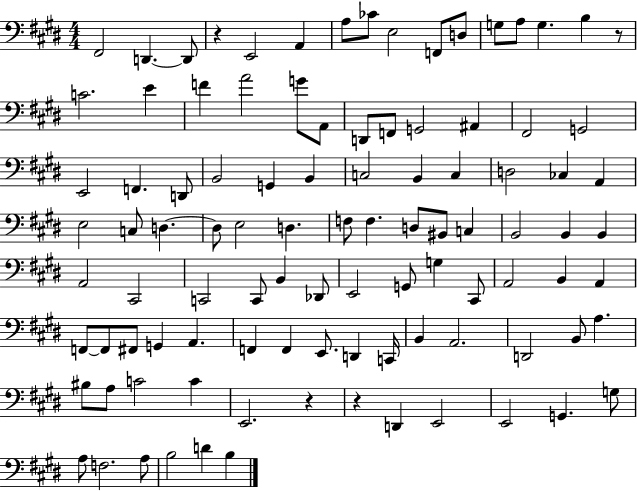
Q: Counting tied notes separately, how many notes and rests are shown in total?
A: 100